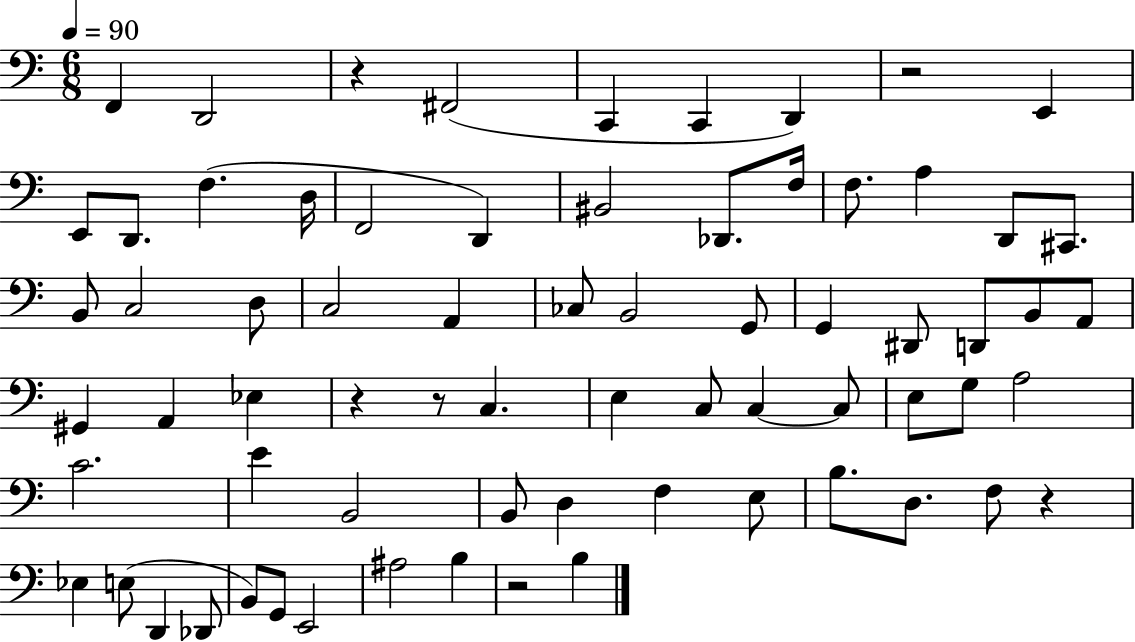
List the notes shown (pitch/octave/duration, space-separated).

F2/q D2/h R/q F#2/h C2/q C2/q D2/q R/h E2/q E2/e D2/e. F3/q. D3/s F2/h D2/q B#2/h Db2/e. F3/s F3/e. A3/q D2/e C#2/e. B2/e C3/h D3/e C3/h A2/q Cb3/e B2/h G2/e G2/q D#2/e D2/e B2/e A2/e G#2/q A2/q Eb3/q R/q R/e C3/q. E3/q C3/e C3/q C3/e E3/e G3/e A3/h C4/h. E4/q B2/h B2/e D3/q F3/q E3/e B3/e. D3/e. F3/e R/q Eb3/q E3/e D2/q Db2/e B2/e G2/e E2/h A#3/h B3/q R/h B3/q